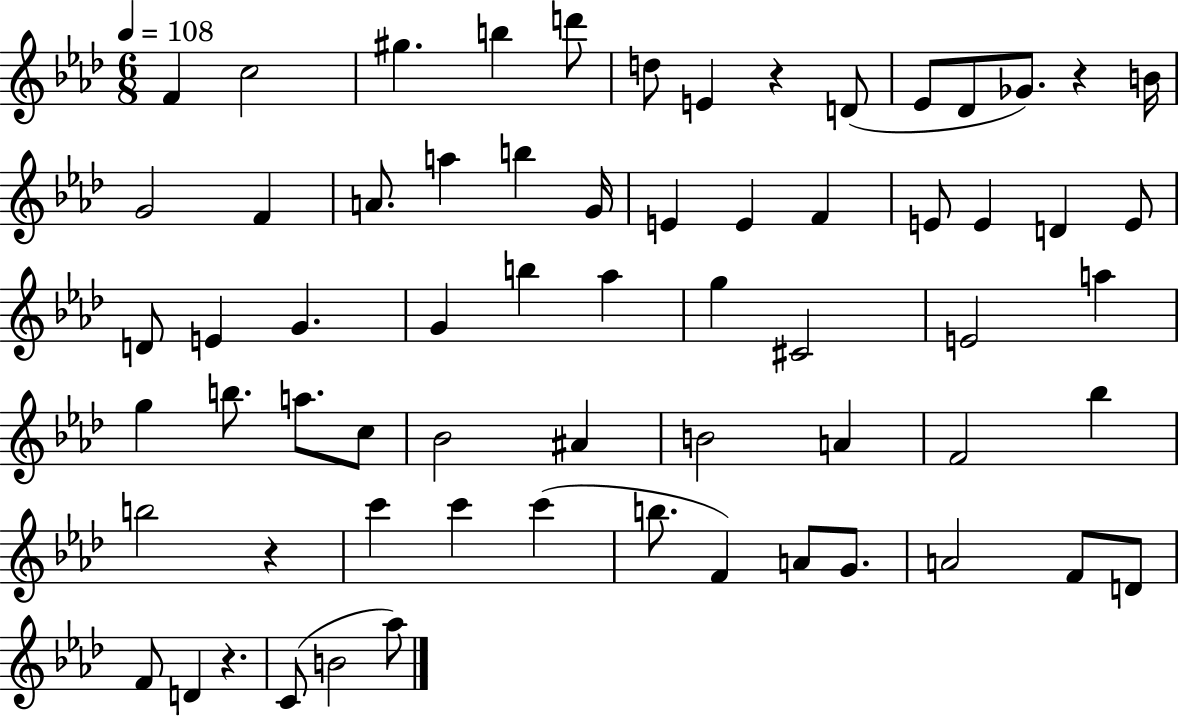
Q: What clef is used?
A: treble